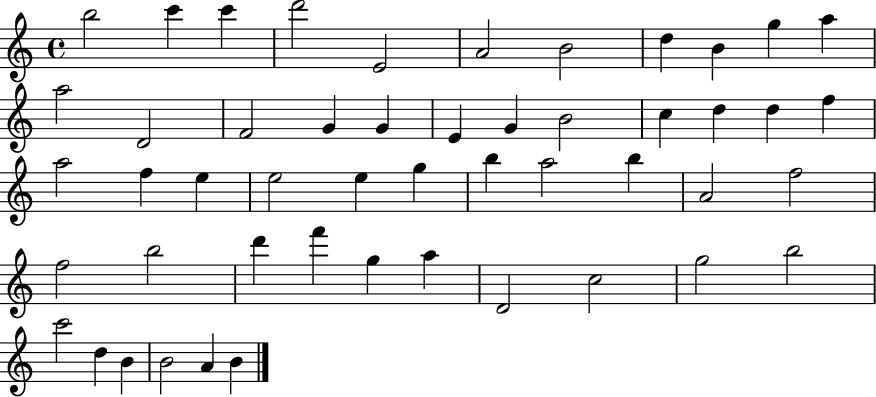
X:1
T:
M:C
L:1/8
K:C
b4 c'2 c'2 | d'4 E4 | A4 B4 | d2 B2 g2 a2 |
a4 D4 | F4 G2 G2 | E2 G2 B4 | c2 d2 d2 f2 |
a4 f2 e2 | e4 e2 g2 | b2 a4 b2 | A4 f4 |
f4 b4 | d'2 f'2 g2 a2 | D4 c4 | g4 b4 |
c'4 d2 B2 | B4 A2 B2 |]